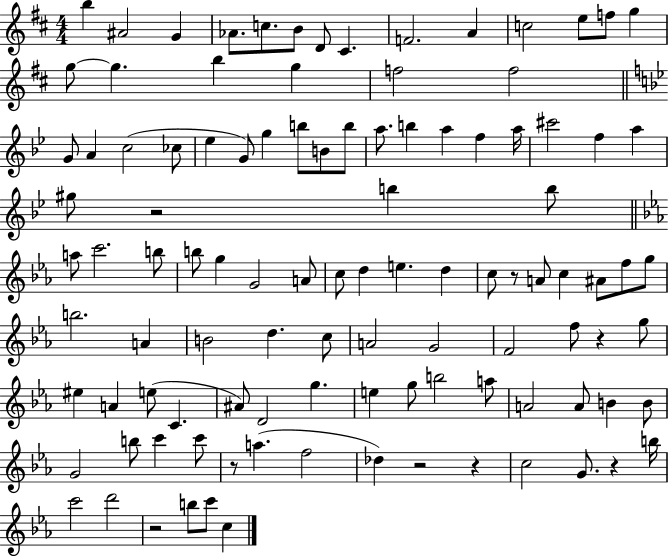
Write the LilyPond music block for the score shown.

{
  \clef treble
  \numericTimeSignature
  \time 4/4
  \key d \major
  b''4 ais'2 g'4 | aes'8. c''8. b'8 d'8 cis'4. | f'2. a'4 | c''2 e''8 f''8 g''4 | \break g''8~ g''4. b''4 g''4 | f''2 f''2 | \bar "||" \break \key bes \major g'8 a'4 c''2( ces''8 | ees''4 g'8) g''4 b''8 b'8 b''8 | a''8. b''4 a''4 f''4 a''16 | cis'''2 f''4 a''4 | \break gis''8 r2 b''4 b''8 | \bar "||" \break \key ees \major a''8 c'''2. b''8 | b''8 g''4 g'2 a'8 | c''8 d''4 e''4. d''4 | c''8 r8 a'8 c''4 ais'8 f''8 g''8 | \break b''2. a'4 | b'2 d''4. c''8 | a'2 g'2 | f'2 f''8 r4 g''8 | \break eis''4 a'4 e''8( c'4. | ais'8) d'2 g''4. | e''4 g''8 b''2 a''8 | a'2 a'8 b'4 b'8 | \break g'2 b''8 c'''4 c'''8 | r8 a''4.( f''2 | des''4) r2 r4 | c''2 g'8. r4 b''16 | \break c'''2 d'''2 | r2 b''8 c'''8 c''4 | \bar "|."
}